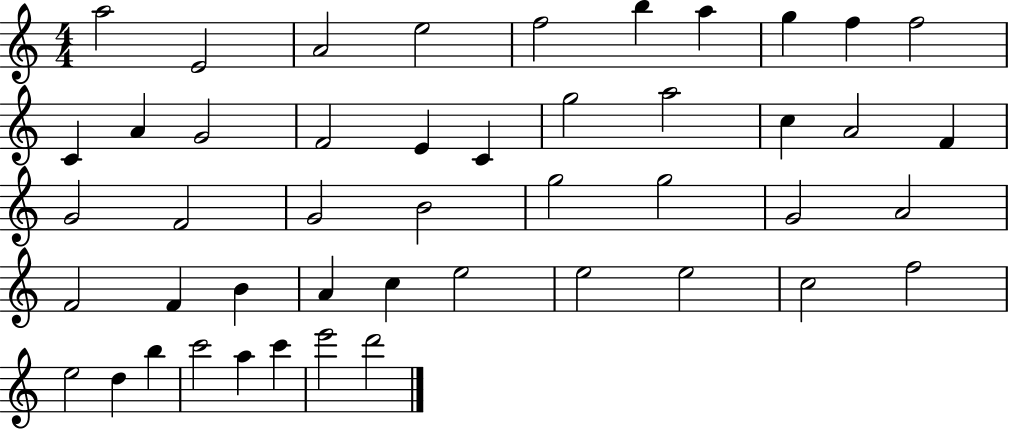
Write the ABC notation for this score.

X:1
T:
M:4/4
L:1/8
K:C
a4 E4 | A4 e4 | f4 b2 a2 | g2 f2 f4 |
C2 A2 G4 | F4 E2 C2 | g4 a4 | c2 A4 F2 |
G4 F4 | G4 B4 | g4 g4 | G4 A4 |
F4 F2 B2 | A2 c2 e4 | e4 e4 | c4 f4 |
e4 d2 b2 | c'4 a2 c'2 | e'4 d'4 |]